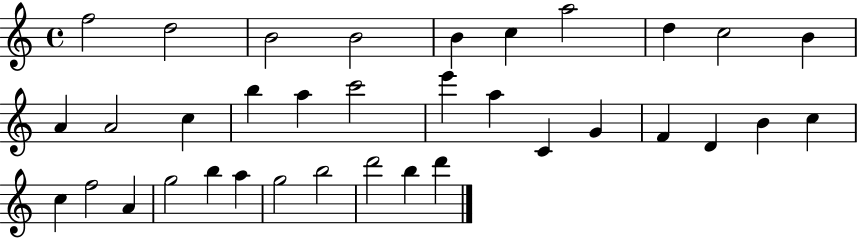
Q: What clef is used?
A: treble